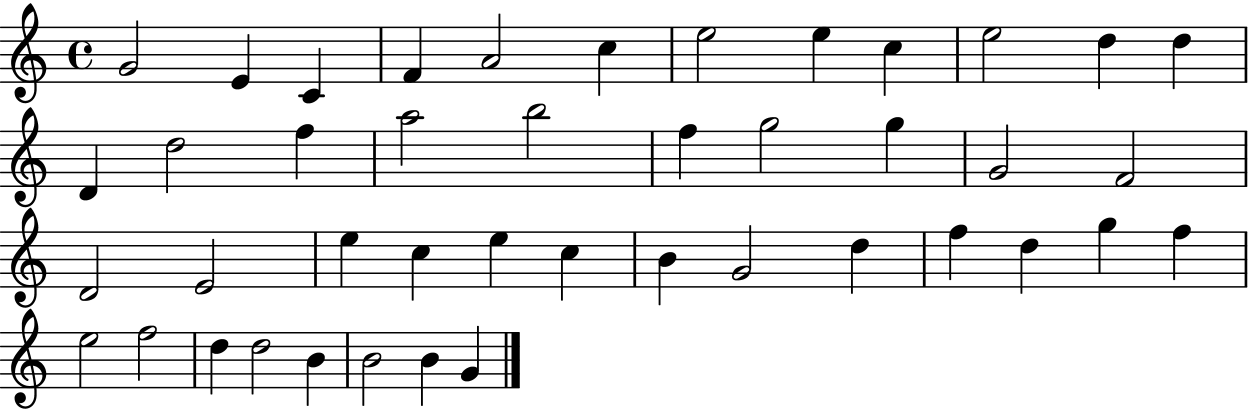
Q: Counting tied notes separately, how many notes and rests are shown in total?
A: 43